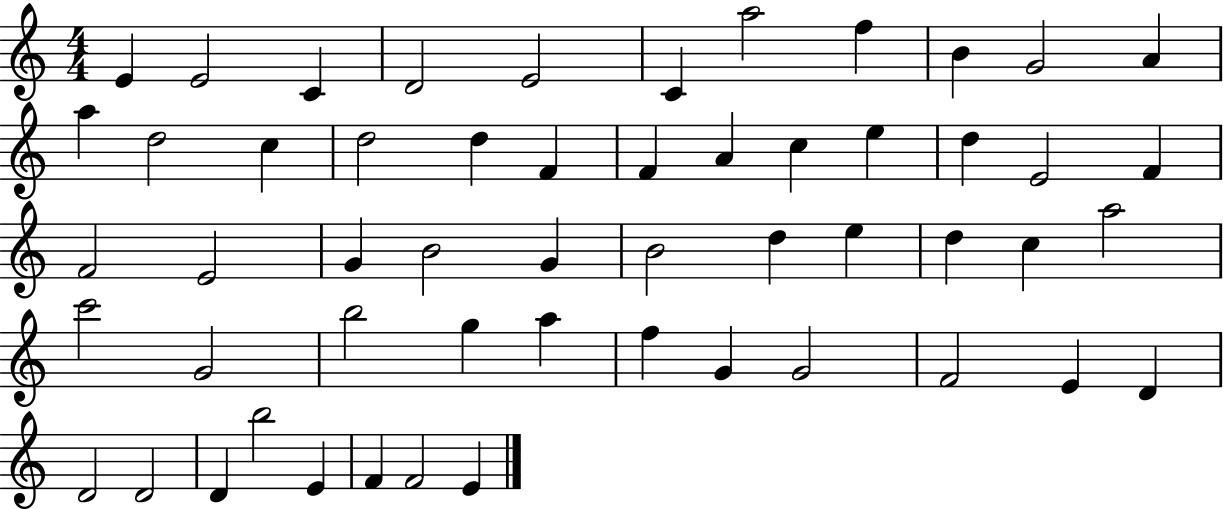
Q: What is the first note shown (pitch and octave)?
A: E4